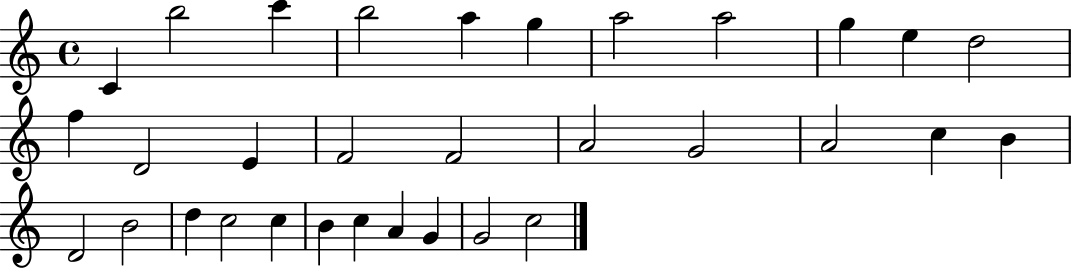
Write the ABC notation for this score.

X:1
T:
M:C
L:1/8
K:C
C2 b4 c'2 | b4 a2 g2 | a4 a4 | g2 e2 d4 |
f2 D4 E2 | F4 F4 | A4 G4 | A4 c2 B2 |
D4 B4 | d2 c4 c2 | B2 c2 A2 G2 | G4 c4 |]